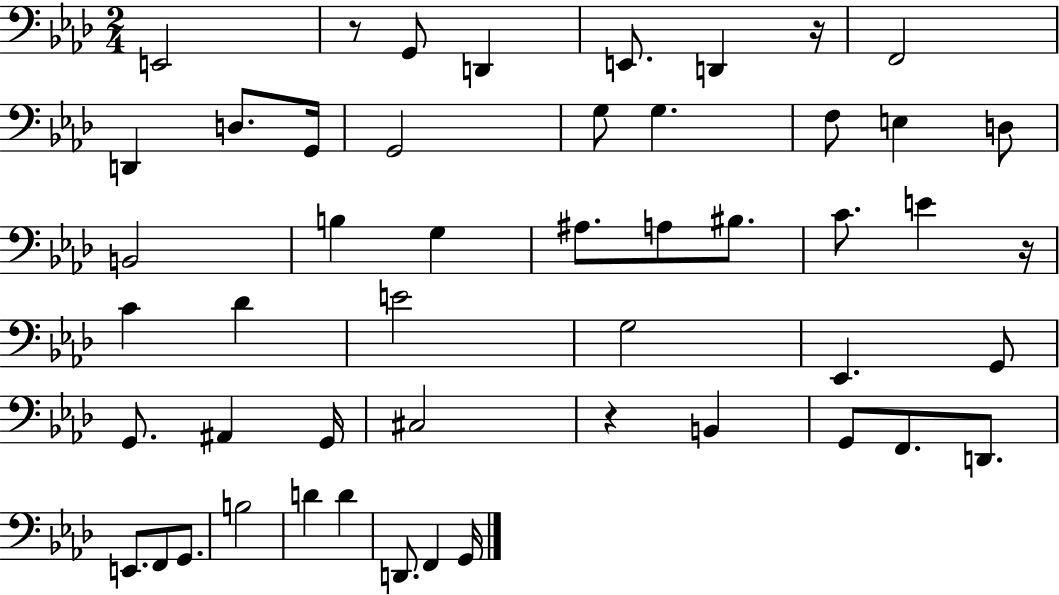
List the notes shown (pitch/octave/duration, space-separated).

E2/h R/e G2/e D2/q E2/e. D2/q R/s F2/h D2/q D3/e. G2/s G2/h G3/e G3/q. F3/e E3/q D3/e B2/h B3/q G3/q A#3/e. A3/e B#3/e. C4/e. E4/q R/s C4/q Db4/q E4/h G3/h Eb2/q. G2/e G2/e. A#2/q G2/s C#3/h R/q B2/q G2/e F2/e. D2/e. E2/e. F2/e G2/e. B3/h D4/q D4/q D2/e. F2/q G2/s